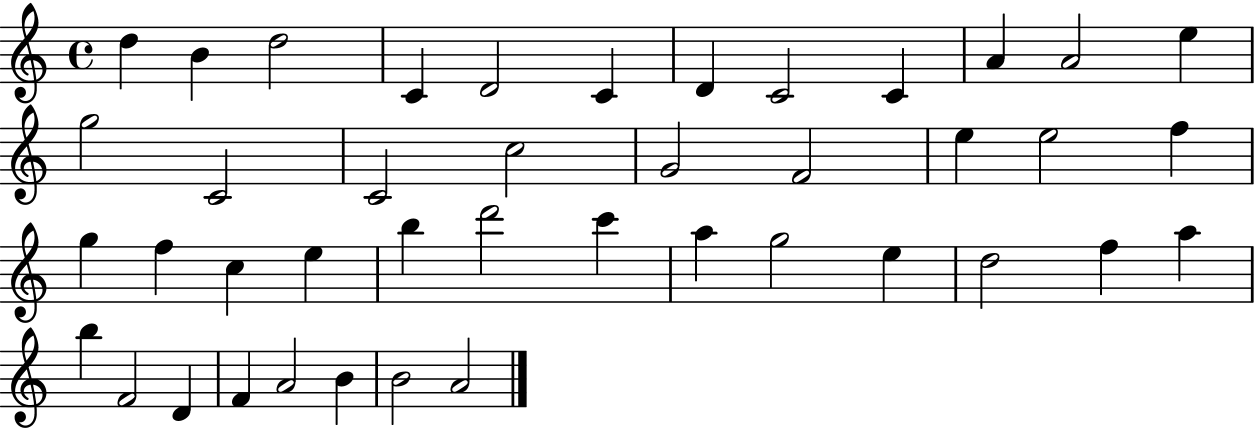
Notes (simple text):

D5/q B4/q D5/h C4/q D4/h C4/q D4/q C4/h C4/q A4/q A4/h E5/q G5/h C4/h C4/h C5/h G4/h F4/h E5/q E5/h F5/q G5/q F5/q C5/q E5/q B5/q D6/h C6/q A5/q G5/h E5/q D5/h F5/q A5/q B5/q F4/h D4/q F4/q A4/h B4/q B4/h A4/h